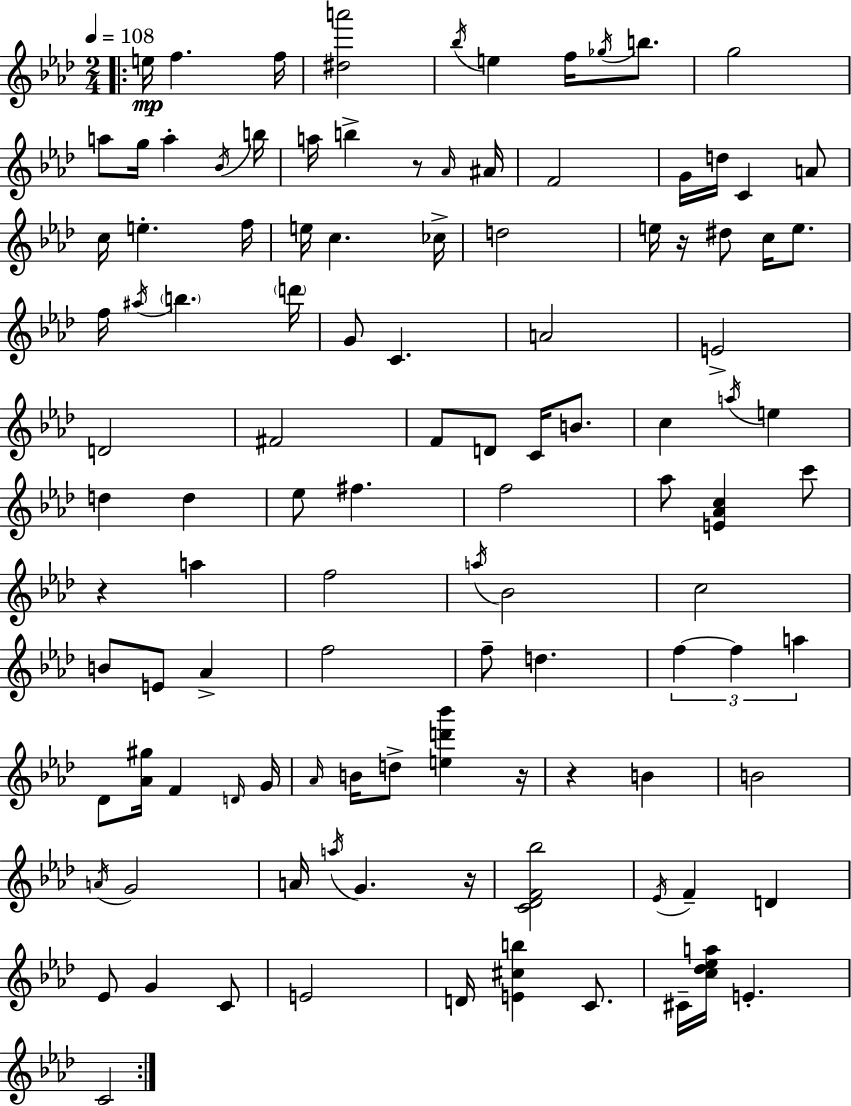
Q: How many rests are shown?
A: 6